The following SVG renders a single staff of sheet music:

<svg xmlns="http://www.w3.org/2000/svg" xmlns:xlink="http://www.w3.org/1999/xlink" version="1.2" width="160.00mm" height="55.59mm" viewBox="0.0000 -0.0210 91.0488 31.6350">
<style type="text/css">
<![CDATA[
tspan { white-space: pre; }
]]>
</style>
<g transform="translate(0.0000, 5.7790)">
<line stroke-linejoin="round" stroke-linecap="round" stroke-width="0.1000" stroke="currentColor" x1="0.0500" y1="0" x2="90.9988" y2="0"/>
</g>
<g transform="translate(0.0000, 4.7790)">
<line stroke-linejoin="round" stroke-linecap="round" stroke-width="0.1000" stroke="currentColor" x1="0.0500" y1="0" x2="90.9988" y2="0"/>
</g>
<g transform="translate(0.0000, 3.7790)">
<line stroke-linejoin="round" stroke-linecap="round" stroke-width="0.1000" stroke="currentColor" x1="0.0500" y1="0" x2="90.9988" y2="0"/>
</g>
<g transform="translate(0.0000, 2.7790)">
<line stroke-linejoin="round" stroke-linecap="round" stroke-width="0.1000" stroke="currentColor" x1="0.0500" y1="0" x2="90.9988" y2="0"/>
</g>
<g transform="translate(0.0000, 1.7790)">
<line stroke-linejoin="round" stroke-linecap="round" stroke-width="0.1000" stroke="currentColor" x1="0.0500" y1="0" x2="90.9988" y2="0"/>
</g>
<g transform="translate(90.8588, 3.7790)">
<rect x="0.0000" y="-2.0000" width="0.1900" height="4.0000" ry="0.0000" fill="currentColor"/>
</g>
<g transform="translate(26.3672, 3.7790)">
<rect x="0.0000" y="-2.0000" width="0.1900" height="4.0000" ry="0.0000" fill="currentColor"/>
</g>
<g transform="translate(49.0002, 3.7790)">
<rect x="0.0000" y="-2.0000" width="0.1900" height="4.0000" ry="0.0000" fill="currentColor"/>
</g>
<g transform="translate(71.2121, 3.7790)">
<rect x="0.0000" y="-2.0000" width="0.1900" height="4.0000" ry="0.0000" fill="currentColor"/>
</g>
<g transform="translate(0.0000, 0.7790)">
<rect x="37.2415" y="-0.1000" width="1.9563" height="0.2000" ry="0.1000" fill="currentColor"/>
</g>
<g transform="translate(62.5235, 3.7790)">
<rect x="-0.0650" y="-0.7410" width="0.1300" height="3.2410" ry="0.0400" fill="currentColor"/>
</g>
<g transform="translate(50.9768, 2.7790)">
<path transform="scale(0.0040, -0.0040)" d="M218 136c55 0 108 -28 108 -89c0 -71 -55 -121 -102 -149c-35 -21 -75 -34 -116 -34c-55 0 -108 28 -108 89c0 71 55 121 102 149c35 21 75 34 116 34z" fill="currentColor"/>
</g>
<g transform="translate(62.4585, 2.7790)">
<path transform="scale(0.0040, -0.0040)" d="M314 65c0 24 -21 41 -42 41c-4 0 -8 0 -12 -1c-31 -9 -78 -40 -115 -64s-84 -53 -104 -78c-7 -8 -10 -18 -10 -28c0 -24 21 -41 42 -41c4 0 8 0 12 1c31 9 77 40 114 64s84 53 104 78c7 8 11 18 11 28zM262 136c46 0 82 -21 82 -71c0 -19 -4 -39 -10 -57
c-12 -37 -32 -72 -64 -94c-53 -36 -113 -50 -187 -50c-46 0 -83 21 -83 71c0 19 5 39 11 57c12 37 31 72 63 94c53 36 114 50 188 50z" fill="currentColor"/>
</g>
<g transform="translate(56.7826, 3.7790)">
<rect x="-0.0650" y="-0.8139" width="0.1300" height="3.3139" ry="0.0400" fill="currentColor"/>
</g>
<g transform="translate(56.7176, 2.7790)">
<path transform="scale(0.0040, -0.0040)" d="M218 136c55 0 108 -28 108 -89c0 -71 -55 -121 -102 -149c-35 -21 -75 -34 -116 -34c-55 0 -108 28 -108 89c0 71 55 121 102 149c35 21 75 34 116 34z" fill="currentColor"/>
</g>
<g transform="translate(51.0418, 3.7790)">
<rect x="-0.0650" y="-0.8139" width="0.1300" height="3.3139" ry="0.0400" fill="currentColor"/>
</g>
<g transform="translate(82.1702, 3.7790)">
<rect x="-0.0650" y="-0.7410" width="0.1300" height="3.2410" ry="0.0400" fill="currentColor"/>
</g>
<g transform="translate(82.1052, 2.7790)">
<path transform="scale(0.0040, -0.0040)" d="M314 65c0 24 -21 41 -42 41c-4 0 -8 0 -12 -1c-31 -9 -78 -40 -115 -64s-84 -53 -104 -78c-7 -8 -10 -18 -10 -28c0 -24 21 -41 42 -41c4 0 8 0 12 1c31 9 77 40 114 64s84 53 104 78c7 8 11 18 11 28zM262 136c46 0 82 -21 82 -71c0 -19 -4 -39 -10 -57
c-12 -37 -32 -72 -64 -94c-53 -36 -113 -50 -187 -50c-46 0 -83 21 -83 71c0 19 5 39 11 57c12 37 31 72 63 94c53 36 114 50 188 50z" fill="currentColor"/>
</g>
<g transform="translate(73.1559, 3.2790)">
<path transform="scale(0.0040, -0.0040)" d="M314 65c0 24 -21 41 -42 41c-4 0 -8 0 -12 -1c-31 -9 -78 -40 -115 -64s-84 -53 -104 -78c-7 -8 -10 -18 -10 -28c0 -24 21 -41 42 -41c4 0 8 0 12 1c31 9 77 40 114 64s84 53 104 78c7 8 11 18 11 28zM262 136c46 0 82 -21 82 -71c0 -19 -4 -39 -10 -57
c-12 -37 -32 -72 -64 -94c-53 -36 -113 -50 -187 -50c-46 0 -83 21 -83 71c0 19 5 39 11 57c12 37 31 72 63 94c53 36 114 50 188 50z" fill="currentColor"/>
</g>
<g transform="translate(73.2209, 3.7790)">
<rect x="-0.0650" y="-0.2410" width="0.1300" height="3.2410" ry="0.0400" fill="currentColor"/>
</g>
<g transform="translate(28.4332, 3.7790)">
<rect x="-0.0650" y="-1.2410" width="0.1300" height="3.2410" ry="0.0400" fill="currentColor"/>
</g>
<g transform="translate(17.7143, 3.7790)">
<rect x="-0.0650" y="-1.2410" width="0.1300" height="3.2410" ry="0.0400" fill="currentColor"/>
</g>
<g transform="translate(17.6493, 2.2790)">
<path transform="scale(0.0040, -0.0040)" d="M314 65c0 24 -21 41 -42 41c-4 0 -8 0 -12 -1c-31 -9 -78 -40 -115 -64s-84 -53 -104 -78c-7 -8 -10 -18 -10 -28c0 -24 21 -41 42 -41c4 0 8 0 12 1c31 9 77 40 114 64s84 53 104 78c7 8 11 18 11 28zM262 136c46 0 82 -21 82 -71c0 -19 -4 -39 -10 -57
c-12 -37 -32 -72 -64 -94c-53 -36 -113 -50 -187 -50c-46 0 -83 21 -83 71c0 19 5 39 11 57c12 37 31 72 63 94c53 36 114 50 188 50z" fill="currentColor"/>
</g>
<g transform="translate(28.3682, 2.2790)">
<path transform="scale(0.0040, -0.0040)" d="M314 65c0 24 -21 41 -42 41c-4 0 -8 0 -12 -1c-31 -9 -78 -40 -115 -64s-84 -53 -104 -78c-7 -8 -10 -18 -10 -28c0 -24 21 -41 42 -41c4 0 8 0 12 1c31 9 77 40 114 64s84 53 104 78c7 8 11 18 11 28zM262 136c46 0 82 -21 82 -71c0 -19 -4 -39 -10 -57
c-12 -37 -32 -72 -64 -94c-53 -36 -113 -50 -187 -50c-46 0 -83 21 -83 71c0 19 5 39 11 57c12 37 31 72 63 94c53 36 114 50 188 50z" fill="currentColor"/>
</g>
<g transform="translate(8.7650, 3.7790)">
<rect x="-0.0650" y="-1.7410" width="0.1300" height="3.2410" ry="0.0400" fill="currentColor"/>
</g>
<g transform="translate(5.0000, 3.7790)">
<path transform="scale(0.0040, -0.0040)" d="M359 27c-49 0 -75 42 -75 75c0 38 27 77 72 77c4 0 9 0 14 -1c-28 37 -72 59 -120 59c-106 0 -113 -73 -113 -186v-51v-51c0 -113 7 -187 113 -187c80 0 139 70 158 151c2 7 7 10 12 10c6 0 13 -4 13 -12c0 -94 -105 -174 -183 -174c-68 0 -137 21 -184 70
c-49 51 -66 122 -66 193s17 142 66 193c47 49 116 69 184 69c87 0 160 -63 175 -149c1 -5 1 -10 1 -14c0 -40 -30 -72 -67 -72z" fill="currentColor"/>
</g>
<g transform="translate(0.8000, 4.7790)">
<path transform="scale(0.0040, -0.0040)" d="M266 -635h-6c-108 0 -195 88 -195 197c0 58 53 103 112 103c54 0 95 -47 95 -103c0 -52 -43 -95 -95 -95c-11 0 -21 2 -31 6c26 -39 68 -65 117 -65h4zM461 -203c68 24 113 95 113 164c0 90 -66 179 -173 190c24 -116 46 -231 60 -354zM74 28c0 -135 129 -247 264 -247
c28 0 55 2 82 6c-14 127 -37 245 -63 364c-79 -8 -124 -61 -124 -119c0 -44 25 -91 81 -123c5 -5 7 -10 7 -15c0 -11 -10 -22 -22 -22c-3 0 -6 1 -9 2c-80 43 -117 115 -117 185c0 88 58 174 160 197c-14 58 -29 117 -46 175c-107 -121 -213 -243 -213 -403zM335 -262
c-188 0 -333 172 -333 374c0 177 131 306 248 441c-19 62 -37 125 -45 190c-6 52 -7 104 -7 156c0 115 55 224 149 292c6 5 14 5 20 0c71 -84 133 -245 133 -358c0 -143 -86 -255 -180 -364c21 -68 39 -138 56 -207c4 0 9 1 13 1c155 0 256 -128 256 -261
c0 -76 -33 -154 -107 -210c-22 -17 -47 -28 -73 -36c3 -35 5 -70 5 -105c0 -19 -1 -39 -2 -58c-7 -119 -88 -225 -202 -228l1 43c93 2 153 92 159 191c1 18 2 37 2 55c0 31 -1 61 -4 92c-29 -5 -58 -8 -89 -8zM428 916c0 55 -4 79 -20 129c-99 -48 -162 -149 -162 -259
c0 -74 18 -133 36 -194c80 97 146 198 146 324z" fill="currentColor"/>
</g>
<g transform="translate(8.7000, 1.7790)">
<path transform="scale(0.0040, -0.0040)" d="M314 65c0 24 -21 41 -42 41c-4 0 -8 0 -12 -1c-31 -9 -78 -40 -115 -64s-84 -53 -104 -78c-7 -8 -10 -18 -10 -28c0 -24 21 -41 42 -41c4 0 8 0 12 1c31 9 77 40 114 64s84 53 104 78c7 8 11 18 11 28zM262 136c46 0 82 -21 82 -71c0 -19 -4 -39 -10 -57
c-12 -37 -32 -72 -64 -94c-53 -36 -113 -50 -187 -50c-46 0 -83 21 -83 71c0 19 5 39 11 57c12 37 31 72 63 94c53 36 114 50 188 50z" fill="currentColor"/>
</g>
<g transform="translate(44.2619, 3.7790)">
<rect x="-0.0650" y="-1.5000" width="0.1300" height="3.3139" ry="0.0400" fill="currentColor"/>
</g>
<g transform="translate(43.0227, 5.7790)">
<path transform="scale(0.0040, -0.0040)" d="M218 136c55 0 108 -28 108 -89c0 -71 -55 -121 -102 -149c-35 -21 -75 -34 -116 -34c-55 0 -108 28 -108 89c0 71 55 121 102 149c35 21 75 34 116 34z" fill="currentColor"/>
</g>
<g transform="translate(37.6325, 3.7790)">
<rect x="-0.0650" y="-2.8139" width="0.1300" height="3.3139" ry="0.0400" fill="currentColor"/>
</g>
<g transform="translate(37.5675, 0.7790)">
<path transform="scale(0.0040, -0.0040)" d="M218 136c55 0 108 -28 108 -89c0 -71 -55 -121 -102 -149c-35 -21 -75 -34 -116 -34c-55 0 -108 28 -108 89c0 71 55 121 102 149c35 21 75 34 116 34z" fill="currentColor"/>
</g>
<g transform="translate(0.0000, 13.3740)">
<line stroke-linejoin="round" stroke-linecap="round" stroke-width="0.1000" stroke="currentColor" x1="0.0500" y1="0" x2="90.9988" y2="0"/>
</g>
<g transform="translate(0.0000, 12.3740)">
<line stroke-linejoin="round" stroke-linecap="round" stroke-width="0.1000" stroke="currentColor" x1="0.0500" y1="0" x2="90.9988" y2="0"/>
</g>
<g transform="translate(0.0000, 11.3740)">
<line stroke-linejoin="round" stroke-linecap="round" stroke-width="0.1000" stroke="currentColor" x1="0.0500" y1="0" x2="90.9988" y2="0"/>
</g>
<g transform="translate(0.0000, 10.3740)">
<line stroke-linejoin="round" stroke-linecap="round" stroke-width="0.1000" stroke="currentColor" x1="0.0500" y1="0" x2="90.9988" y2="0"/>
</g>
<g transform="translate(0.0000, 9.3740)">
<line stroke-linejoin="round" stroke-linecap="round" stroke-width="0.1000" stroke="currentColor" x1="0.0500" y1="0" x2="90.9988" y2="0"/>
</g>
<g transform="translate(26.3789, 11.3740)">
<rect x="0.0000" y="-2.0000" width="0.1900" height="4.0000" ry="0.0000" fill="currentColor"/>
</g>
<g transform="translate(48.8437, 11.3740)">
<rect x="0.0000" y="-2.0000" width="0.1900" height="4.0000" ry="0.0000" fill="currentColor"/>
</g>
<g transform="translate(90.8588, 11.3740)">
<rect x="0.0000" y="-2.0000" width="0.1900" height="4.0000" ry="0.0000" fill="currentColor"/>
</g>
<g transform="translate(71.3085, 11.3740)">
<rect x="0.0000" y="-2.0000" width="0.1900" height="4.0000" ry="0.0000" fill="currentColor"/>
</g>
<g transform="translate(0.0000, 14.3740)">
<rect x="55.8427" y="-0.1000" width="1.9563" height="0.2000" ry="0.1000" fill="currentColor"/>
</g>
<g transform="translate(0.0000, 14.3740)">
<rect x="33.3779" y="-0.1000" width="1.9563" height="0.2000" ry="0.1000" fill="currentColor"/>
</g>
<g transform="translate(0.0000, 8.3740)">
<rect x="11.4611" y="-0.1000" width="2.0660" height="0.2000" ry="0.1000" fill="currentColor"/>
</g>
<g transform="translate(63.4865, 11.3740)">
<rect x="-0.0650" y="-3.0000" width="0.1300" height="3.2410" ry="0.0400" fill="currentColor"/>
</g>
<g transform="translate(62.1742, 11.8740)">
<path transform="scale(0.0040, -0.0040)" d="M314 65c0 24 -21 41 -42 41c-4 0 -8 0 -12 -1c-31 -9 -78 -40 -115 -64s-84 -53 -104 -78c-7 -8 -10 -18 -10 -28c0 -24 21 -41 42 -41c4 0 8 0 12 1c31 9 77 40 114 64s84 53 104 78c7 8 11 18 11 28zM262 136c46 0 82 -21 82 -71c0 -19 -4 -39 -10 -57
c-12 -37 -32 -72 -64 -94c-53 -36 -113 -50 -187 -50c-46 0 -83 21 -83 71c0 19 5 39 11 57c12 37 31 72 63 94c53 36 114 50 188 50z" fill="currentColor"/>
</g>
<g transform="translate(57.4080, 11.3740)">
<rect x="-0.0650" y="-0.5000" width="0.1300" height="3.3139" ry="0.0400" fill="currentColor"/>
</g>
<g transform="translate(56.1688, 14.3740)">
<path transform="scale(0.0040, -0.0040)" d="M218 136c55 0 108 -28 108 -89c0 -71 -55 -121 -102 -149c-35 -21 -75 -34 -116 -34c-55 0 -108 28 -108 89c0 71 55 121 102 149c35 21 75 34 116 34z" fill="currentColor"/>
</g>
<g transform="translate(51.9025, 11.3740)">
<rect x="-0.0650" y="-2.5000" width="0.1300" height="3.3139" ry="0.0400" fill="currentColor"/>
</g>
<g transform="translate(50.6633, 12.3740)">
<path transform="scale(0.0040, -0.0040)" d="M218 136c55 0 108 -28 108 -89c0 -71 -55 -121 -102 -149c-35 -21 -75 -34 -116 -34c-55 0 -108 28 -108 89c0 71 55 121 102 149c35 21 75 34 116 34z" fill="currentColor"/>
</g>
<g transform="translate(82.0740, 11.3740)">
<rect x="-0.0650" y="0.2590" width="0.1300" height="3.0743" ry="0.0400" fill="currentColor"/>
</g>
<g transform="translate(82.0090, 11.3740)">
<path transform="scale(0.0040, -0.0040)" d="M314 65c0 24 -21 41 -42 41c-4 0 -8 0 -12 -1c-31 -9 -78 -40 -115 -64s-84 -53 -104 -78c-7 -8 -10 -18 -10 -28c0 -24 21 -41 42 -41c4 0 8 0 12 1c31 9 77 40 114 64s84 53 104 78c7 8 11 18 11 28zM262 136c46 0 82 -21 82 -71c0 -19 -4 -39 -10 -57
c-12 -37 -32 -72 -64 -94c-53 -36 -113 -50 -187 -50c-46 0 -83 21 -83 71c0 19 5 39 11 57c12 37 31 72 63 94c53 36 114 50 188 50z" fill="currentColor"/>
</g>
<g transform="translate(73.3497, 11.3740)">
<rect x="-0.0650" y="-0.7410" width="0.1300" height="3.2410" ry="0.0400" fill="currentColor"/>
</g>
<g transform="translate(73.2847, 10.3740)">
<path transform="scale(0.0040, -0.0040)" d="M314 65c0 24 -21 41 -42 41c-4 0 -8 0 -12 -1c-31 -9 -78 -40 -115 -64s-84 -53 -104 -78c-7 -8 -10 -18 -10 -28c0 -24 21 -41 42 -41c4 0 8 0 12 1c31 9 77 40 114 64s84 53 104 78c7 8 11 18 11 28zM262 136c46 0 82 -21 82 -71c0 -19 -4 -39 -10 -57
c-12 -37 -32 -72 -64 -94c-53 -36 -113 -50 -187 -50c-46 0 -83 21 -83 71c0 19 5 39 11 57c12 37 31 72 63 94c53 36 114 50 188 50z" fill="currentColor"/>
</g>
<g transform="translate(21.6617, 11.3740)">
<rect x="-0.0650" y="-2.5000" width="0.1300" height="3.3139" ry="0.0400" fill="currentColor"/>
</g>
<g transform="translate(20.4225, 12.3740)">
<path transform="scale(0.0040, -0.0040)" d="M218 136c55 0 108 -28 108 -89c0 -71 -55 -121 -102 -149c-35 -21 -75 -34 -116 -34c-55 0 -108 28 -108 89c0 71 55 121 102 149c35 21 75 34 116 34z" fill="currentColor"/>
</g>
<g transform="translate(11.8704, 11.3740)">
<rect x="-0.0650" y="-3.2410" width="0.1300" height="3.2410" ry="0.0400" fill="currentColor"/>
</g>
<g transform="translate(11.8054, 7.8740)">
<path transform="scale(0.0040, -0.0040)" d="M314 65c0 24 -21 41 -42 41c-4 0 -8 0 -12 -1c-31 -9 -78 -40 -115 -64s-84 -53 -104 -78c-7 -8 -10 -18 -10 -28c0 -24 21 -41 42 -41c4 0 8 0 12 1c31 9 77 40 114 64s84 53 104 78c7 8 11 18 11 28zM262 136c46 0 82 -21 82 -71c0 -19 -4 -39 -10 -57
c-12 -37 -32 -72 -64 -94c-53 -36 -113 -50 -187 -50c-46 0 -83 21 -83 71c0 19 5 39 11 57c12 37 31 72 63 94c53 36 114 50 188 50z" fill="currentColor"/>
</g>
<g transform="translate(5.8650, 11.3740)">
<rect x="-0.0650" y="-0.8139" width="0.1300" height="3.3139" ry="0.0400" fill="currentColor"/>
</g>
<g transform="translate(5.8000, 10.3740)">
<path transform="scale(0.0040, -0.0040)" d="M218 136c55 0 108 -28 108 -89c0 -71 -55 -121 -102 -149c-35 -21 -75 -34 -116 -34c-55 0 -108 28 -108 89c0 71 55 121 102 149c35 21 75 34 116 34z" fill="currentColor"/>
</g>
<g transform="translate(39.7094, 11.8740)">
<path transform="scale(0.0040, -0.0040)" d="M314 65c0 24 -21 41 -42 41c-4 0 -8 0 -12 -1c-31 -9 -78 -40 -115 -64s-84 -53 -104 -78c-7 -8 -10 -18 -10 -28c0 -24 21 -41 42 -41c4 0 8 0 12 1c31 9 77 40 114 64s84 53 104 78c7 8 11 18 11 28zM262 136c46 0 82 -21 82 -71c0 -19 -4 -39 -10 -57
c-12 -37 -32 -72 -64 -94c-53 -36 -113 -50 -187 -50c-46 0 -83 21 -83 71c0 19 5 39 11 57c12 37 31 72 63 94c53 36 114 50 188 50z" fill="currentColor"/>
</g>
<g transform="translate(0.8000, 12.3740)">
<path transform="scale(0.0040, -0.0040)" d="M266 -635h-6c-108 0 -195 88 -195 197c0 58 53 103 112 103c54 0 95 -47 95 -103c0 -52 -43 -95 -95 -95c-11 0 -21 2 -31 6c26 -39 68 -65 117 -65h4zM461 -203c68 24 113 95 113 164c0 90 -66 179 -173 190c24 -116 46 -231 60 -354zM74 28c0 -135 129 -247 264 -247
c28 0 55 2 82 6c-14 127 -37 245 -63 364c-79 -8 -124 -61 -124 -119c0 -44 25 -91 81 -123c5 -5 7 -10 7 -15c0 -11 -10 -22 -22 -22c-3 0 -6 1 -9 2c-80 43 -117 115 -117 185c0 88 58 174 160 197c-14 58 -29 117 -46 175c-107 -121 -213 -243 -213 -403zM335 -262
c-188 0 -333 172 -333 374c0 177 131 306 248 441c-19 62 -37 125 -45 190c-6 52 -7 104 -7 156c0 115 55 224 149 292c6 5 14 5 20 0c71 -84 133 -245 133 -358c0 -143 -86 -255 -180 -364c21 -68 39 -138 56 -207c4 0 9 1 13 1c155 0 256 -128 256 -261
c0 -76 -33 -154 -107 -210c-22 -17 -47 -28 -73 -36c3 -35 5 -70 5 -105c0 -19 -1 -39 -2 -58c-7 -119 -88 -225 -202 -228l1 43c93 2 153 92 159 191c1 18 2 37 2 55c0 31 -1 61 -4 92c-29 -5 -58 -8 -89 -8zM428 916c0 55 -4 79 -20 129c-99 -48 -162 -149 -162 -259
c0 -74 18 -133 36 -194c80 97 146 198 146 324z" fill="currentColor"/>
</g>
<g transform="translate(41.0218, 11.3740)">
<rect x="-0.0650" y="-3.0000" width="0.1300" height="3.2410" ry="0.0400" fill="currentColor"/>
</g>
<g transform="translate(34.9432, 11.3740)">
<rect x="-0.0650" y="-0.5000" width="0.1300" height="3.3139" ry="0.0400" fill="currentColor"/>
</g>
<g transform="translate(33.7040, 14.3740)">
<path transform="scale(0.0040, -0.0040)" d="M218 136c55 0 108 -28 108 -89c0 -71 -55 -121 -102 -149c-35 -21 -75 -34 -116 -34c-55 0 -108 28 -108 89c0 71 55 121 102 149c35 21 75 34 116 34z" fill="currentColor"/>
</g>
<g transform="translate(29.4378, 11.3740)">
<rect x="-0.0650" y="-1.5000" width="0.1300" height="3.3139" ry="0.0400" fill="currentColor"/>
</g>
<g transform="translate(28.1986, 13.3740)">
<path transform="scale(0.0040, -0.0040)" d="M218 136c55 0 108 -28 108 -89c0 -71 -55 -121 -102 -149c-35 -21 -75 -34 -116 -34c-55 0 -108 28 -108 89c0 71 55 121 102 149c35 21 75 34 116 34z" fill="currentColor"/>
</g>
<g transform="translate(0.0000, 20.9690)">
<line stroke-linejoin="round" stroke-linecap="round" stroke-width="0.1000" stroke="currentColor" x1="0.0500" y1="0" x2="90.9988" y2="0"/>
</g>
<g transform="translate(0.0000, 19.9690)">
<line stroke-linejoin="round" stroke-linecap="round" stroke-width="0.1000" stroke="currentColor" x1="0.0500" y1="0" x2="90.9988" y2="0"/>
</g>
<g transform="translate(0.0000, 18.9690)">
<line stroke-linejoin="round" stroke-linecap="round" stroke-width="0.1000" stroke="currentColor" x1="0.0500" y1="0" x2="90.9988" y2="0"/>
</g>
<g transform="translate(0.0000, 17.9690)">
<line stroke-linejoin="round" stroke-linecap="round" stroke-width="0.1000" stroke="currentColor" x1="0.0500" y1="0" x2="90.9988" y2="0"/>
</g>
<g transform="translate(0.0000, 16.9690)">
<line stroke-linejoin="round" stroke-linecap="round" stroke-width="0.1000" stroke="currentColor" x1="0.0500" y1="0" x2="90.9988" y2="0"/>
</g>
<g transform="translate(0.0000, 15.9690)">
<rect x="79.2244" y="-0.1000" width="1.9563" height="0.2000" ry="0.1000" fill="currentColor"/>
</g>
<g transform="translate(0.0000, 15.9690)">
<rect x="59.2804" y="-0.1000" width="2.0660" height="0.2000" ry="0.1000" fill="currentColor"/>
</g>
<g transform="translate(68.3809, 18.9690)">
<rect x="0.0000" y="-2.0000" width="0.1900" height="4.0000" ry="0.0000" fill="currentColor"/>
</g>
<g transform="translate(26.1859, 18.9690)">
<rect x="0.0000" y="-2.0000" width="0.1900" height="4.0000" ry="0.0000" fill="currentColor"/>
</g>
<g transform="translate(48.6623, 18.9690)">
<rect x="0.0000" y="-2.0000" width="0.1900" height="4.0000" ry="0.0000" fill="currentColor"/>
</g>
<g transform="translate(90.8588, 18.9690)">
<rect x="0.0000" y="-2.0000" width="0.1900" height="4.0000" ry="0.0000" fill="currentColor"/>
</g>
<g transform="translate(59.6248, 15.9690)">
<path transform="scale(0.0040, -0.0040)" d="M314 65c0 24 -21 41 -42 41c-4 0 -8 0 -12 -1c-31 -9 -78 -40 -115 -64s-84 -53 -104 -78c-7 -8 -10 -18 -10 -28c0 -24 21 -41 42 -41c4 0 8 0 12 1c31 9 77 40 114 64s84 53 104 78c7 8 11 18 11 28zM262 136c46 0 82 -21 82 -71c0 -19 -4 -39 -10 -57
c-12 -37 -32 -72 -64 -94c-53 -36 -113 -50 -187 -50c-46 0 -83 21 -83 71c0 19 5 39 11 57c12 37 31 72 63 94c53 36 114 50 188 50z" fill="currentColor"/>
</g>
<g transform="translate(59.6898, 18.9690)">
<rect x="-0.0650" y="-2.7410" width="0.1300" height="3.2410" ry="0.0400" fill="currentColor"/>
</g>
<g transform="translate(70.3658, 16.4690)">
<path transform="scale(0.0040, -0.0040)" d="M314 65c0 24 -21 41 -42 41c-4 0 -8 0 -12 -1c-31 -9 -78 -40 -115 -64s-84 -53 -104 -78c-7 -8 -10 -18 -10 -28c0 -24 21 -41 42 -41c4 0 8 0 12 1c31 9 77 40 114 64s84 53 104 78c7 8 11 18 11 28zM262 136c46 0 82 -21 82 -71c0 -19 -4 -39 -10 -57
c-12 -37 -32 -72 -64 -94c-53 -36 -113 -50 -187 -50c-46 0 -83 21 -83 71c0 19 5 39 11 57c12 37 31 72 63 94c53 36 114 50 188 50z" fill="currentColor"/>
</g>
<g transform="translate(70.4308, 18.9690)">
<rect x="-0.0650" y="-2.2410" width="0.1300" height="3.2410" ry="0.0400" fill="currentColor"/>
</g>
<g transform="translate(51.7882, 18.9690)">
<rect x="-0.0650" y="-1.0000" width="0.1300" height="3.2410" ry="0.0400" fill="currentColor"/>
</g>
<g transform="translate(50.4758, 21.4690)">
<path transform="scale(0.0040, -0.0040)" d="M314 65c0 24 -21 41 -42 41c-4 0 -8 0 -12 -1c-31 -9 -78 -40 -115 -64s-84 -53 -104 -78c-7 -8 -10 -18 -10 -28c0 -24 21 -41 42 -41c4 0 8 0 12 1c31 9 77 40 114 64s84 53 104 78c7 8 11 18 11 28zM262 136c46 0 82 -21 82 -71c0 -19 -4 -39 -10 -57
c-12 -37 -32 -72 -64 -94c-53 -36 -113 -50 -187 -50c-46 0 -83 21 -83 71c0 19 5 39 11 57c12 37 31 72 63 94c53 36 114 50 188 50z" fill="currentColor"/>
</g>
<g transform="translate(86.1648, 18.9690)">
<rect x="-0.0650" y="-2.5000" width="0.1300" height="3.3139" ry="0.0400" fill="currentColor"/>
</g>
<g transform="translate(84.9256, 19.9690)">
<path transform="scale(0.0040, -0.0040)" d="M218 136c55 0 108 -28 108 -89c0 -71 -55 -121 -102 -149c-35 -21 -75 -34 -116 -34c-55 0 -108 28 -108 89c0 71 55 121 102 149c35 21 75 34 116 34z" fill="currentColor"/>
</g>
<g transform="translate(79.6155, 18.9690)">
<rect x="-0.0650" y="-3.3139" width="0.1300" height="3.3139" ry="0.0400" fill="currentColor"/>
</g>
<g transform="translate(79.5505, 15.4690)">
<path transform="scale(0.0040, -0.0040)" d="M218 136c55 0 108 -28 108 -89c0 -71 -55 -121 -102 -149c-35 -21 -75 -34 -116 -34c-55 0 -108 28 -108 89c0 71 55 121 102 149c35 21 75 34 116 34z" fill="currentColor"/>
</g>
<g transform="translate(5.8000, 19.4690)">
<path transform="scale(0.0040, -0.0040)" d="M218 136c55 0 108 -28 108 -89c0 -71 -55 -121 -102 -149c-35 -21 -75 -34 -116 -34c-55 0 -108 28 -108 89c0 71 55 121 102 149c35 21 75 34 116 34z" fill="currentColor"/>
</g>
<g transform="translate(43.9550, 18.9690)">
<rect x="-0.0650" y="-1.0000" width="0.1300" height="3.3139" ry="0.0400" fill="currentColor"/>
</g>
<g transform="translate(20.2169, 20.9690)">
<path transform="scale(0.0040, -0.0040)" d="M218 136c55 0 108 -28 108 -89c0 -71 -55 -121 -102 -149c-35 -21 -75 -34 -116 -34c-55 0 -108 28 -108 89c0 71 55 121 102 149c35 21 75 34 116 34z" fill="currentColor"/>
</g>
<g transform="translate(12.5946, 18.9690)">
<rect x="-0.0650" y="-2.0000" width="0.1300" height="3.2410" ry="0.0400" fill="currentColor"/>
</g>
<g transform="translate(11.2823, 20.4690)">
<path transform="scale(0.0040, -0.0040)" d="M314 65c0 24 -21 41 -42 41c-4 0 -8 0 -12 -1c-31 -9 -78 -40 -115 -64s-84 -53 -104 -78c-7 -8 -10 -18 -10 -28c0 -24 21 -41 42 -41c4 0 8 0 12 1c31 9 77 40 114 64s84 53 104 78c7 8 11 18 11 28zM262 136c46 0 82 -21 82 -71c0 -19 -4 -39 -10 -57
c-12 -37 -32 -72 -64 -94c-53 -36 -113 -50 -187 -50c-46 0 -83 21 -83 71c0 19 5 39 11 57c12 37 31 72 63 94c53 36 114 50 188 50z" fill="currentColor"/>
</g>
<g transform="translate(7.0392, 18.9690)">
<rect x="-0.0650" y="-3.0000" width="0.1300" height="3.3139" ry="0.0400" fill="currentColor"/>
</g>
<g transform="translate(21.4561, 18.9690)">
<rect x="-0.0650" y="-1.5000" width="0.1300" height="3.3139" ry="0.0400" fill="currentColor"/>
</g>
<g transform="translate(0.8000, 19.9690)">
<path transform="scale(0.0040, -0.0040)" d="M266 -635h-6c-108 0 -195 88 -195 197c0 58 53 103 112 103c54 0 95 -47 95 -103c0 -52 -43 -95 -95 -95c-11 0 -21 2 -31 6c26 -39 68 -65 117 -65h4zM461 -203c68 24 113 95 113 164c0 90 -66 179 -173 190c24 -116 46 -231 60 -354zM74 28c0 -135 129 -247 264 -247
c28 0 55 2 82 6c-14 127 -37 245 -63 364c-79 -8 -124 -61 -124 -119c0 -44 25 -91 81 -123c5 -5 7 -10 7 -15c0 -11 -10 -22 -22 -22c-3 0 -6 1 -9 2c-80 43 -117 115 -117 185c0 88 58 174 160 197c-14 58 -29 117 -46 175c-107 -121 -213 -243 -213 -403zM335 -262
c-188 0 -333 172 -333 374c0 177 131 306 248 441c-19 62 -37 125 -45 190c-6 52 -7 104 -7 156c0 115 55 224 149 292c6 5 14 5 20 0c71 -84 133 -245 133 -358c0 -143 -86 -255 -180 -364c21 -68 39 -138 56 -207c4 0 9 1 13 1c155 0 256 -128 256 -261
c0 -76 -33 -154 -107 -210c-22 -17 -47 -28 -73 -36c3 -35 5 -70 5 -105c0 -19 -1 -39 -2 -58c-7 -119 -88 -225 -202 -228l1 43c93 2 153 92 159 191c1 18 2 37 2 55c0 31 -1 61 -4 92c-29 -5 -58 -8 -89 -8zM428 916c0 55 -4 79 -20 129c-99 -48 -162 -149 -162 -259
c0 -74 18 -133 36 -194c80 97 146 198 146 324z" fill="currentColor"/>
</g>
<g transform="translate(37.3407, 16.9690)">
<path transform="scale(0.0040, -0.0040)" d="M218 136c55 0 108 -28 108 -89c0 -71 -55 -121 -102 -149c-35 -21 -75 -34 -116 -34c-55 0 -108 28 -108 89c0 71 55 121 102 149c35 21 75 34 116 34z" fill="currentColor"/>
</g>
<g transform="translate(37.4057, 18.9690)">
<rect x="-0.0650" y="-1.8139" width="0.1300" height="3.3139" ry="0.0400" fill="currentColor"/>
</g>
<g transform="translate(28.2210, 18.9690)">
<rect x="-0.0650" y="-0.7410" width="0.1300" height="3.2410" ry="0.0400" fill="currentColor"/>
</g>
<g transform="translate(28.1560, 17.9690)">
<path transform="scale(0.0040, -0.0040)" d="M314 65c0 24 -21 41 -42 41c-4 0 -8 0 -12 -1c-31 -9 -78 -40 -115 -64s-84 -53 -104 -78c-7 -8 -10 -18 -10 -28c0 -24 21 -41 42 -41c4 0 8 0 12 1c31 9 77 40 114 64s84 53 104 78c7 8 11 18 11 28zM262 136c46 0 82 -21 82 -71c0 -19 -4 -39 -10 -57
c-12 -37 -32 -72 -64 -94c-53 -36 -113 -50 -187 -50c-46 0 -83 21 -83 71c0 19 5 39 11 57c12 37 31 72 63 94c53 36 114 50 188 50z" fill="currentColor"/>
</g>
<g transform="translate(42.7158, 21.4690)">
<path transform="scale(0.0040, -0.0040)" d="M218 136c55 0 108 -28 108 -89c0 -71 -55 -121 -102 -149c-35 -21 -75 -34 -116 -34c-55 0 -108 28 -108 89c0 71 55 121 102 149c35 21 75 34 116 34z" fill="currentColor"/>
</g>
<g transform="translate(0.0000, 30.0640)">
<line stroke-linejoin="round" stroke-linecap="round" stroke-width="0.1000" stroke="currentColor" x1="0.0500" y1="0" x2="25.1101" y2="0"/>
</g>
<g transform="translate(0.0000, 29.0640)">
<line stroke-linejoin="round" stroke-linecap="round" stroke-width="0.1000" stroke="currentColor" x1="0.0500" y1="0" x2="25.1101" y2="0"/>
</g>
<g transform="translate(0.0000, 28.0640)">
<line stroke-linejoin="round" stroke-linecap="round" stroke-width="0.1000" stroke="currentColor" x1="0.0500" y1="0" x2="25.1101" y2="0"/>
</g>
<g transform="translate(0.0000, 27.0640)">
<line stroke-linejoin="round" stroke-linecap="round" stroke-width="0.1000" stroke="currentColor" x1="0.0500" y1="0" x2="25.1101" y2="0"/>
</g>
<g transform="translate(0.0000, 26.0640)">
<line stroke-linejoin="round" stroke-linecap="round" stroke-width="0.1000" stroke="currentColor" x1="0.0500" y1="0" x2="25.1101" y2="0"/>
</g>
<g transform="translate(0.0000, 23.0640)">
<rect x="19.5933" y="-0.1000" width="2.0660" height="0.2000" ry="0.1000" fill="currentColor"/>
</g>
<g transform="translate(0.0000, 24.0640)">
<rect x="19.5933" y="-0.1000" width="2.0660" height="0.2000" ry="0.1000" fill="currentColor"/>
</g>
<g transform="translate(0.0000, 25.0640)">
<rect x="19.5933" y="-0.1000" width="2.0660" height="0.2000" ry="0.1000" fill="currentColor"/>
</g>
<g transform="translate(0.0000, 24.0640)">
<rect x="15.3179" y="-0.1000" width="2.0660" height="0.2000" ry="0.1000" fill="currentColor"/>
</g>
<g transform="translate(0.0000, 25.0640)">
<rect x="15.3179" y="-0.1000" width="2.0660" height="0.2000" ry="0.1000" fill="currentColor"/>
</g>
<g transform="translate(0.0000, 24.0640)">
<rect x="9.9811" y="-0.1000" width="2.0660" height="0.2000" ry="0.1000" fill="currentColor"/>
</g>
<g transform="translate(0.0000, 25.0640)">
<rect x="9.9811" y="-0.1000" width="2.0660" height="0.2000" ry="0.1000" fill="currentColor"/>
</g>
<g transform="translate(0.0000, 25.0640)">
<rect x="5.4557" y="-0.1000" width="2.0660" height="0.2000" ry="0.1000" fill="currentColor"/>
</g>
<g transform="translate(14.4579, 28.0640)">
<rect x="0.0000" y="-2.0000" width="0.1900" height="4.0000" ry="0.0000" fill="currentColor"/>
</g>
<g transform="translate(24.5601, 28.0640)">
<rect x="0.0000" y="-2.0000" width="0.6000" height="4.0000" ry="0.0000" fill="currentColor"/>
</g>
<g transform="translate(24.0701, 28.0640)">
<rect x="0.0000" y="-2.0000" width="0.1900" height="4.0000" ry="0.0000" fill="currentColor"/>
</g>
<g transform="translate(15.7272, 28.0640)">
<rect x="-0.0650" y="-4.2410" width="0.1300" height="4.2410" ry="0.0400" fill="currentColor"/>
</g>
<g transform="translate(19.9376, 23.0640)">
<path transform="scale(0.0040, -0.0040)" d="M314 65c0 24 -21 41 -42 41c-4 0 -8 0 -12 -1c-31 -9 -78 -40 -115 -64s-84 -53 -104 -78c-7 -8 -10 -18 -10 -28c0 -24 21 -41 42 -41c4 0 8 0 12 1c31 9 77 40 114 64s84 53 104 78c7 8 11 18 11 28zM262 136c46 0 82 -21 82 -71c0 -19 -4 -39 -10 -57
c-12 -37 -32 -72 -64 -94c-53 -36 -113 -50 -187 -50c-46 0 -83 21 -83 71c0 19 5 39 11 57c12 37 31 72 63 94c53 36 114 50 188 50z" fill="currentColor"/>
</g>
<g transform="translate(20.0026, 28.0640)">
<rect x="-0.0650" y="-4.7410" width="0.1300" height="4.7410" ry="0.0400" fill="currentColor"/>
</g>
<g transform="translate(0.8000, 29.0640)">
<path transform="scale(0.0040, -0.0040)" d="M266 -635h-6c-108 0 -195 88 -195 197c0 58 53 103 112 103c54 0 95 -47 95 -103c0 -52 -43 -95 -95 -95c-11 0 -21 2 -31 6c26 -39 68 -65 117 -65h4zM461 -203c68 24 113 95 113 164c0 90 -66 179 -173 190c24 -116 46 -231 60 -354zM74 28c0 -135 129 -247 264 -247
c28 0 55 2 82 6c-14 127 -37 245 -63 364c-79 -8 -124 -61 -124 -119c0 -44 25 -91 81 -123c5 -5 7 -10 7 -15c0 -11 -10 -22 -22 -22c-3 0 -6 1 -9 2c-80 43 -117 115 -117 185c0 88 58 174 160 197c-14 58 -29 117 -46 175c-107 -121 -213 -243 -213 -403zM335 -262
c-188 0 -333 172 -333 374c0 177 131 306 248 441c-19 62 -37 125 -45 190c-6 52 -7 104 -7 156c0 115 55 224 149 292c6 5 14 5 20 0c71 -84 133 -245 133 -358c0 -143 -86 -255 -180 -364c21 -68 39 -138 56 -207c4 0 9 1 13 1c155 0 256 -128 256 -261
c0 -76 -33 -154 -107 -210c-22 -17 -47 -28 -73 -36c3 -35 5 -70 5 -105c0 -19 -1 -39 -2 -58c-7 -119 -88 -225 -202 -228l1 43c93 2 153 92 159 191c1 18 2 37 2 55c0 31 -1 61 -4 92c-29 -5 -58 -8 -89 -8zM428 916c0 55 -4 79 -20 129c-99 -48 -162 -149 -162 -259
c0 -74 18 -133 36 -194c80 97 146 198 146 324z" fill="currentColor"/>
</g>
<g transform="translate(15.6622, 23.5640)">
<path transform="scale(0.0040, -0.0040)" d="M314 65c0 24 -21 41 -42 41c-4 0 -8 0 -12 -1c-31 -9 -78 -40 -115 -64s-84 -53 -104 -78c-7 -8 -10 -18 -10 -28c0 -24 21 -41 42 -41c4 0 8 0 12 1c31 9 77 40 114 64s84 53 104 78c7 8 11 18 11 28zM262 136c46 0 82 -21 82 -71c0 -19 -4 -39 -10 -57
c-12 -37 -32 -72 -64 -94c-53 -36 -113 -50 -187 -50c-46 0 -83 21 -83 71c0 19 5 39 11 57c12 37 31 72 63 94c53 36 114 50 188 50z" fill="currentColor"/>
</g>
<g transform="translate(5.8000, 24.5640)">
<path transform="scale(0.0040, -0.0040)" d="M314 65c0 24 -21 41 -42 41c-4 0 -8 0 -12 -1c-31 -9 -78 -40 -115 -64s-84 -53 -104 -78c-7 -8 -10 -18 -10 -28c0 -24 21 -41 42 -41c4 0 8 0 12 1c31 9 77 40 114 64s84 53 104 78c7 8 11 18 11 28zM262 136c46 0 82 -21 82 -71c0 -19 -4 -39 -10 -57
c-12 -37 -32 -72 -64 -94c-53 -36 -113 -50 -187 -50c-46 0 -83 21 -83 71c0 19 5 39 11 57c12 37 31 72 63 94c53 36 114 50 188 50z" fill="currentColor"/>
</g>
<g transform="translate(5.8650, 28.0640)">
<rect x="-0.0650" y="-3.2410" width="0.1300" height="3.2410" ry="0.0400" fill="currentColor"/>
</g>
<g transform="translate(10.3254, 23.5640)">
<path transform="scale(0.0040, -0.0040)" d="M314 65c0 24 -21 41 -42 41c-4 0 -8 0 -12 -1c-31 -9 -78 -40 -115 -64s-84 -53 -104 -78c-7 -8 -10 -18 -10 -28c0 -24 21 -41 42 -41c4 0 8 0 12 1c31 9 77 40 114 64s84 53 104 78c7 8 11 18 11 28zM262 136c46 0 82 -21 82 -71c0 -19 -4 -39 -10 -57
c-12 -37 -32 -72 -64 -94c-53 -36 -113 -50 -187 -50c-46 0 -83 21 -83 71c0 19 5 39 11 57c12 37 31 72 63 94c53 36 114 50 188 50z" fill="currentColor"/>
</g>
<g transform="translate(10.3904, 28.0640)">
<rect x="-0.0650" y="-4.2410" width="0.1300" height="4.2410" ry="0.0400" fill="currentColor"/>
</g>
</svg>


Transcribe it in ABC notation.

X:1
T:
M:C
L:1/8
K:C
f4 e4 | e4 a2 E2 | d2 d2 d4 | c4 d4 |
d2 b4 G2 | E2 C2 A4 | G2 C2 A4 | d4 B4 |
A2 F4 E2 | d4 f2 D2 | D4 a4 | g4 b2 G2 |
b4 d'4 | d'4 e'4 |]